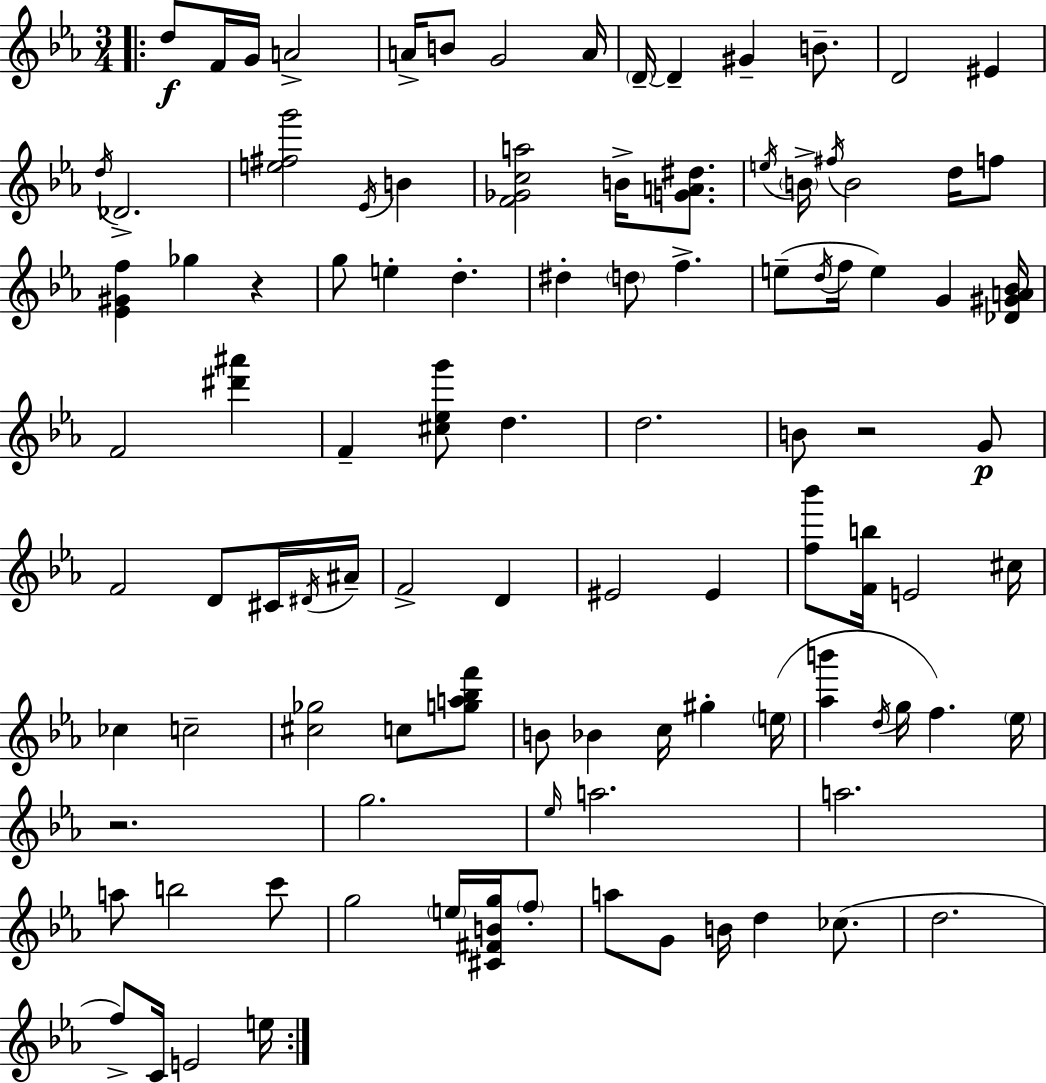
{
  \clef treble
  \numericTimeSignature
  \time 3/4
  \key c \minor
  \repeat volta 2 { \bar ".|:" d''8\f f'16 g'16 a'2-> | a'16-> b'8 g'2 a'16 | \parenthesize d'16--~ d'4-- gis'4-- b'8.-- | d'2 eis'4 | \break \acciaccatura { d''16 } des'2.-> | <e'' fis'' g'''>2 \acciaccatura { ees'16 } b'4 | <f' ges' c'' a''>2 b'16-> <g' a' dis''>8. | \acciaccatura { e''16 } \parenthesize b'16-> \acciaccatura { fis''16 } b'2 d''16 f''8 | \break <ees' gis' f''>4 ges''4 r4 | g''8 e''4-. d''4.-. | dis''4-. \parenthesize d''8 f''4.-> | e''8--( \acciaccatura { d''16 } f''16 e''4) g'4 <des' gis' a' bes'>16 | \break f'2 <dis''' ais'''>4 | f'4-- <cis'' ees'' g'''>8 d''4. | d''2. | b'8 r2 g'8\p | \break f'2 d'8 cis'16 \acciaccatura { dis'16 } ais'16-- | f'2-> d'4 | eis'2 eis'4 | <f'' bes'''>8 <f' b''>16 e'2 cis''16 | \break ces''4 c''2-- | <cis'' ges''>2 c''8 <g'' a'' bes'' f'''>8 | b'8 bes'4 c''16 gis''4-. \parenthesize e''16( | <aes'' b'''>4 \acciaccatura { d''16 } g''16 f''4.) \parenthesize ees''16 | \break r2. | g''2. | \grace { ees''16 } a''2. | a''2. | \break a''8 b''2 c'''8 | g''2 \parenthesize e''16 <cis' fis' b' g''>16 \parenthesize f''8-. | a''8 g'8 b'16 d''4 ces''8.( | d''2. | \break f''8->) c'16 e'2 e''16 | }
}